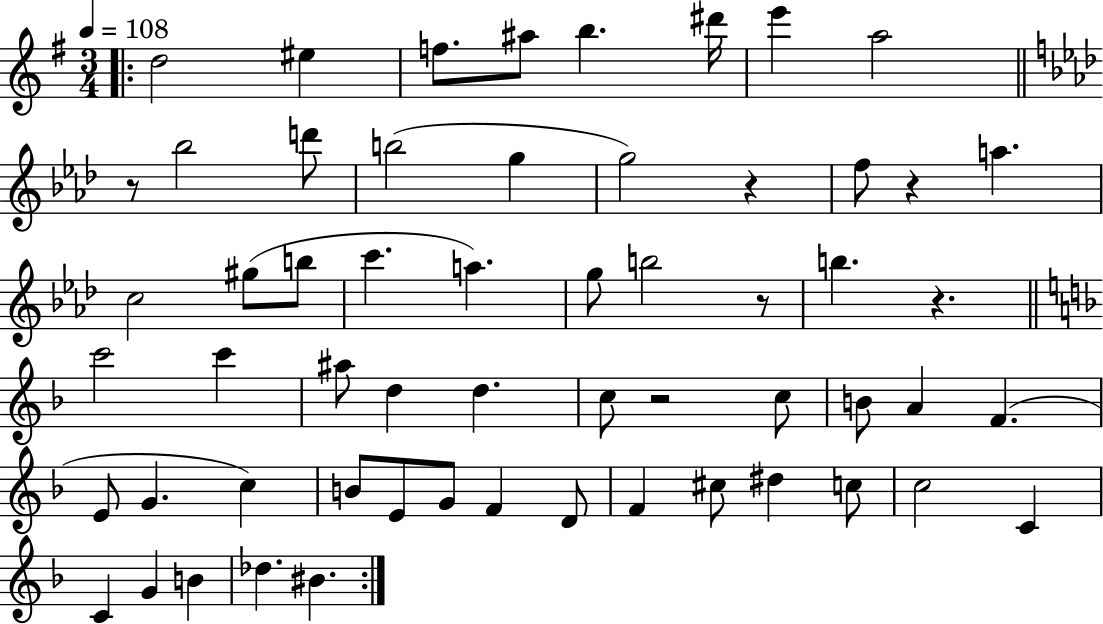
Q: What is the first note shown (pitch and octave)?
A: D5